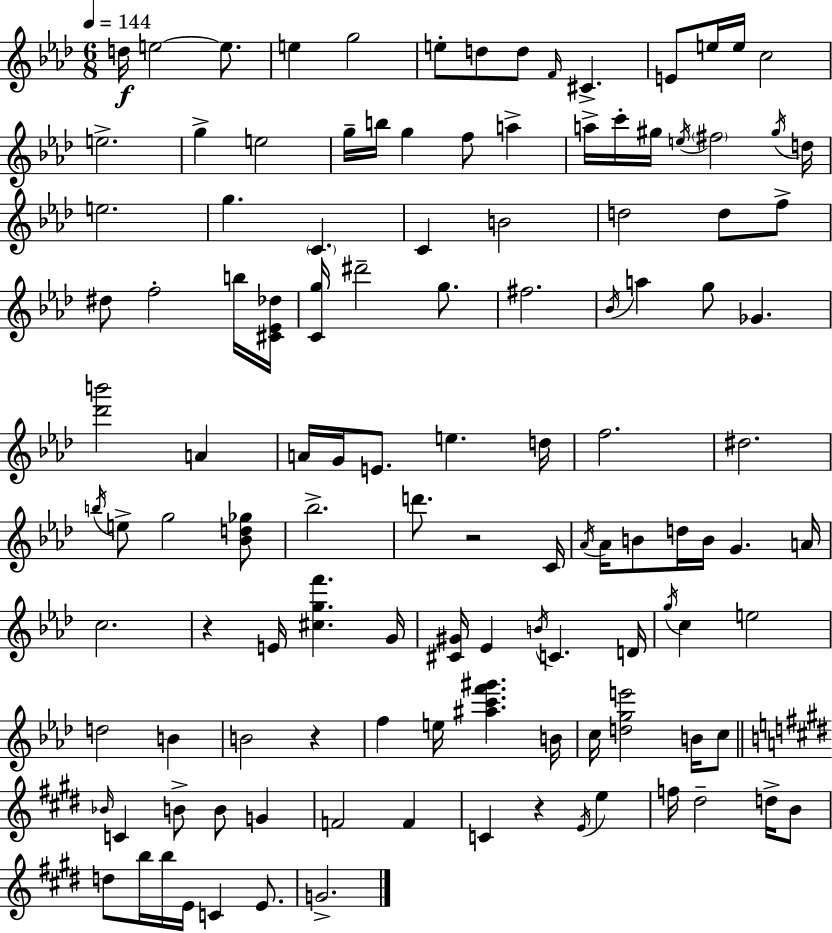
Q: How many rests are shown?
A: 4